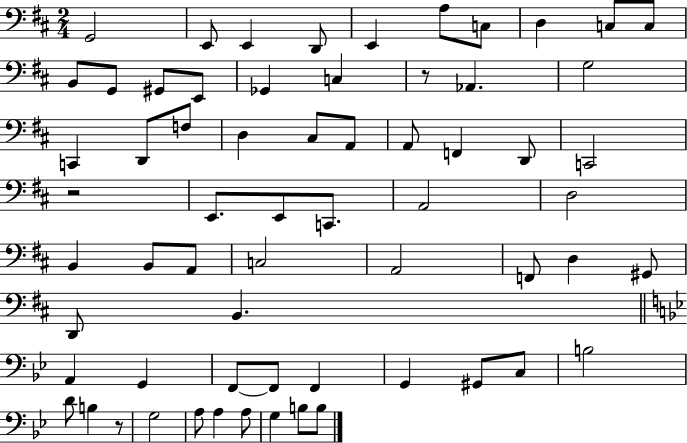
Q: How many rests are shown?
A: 3